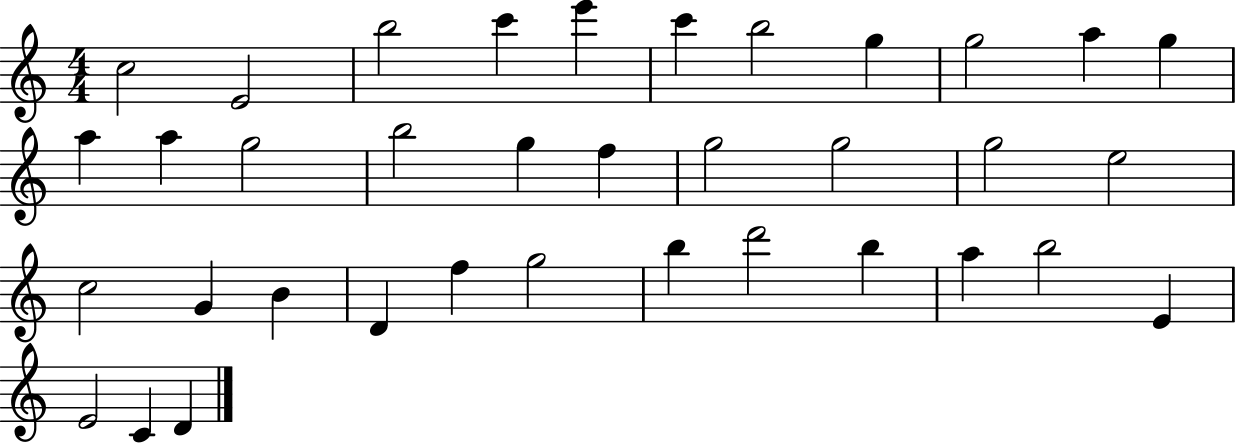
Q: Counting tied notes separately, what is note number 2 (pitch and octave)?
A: E4